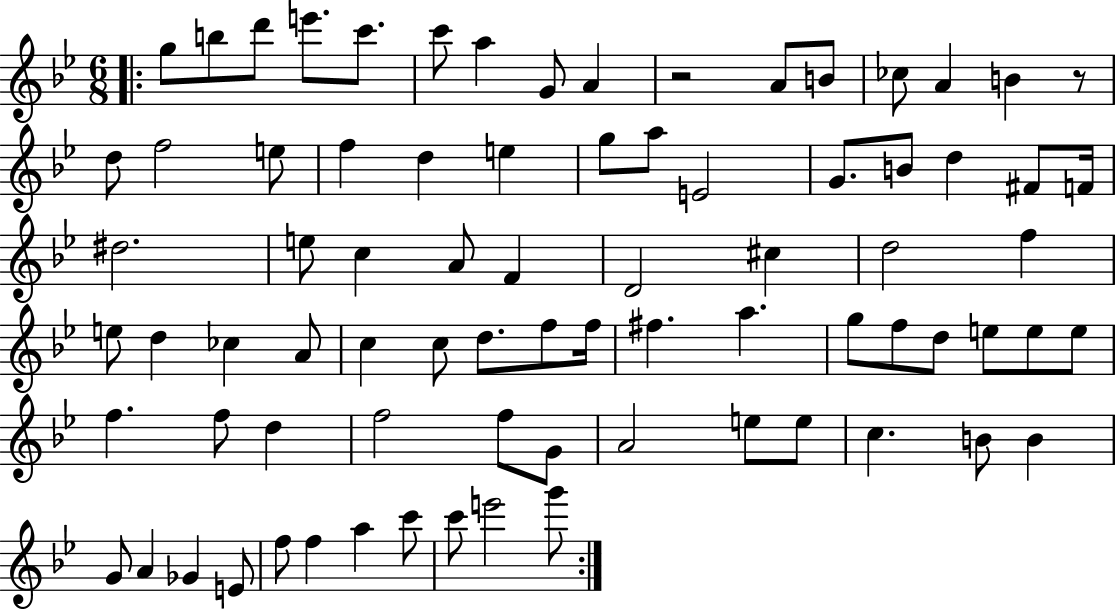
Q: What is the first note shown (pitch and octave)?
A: G5